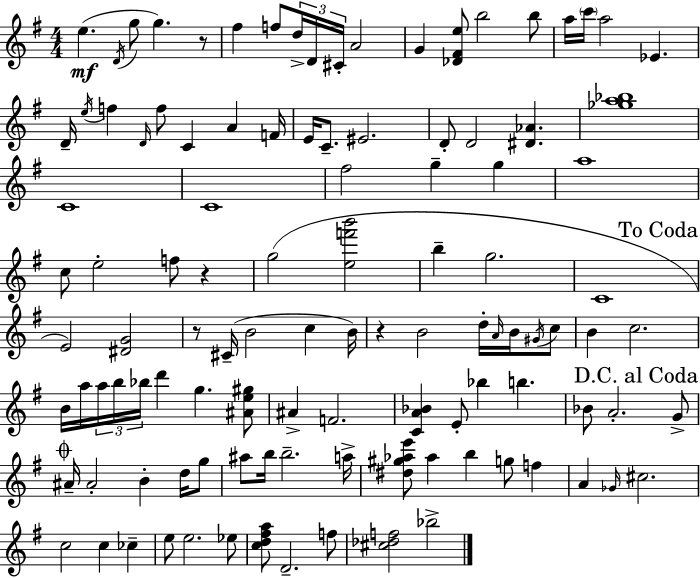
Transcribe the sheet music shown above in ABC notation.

X:1
T:
M:4/4
L:1/8
K:G
(!mf!e3 {/D/2} g g3) z | f2 =f (3!accent!d/2 D/2 .^C/2 A4 | G2 [_DFe] b4 b | a/2 c'/2 a4 _E3 |
!tenuto!D/2 {/e/2} =f2 {D/2} =f C2 A2 =F/2 | E/2 !tenuto!C3/2 ^E6 | .D D4 [^D_A]3 | [_ga_b]8 |
C8 | C8 | f4 !tenuto!g2 g2 | a8 |
c .e4 =f z2 | (g4 [e=f'b']4 | !tenuto!b2 g6 | C8 "^To Coda"|
E4) [^DG]4 | z (!tenuto!^C/2 B4 =c2 B/2) | z2 B4 .d/2 {A/2} B/2 {/^G/2} c | B2 c6 |
B/2 a/2 (3a/2 b/2 _b/2 d'2 g3 [^Ae^g] | !accent!^A2 =F6 | [CA_B]2 .E _b2 =b3 | _B .A6 !accent!G "^D.C. al Coda"|
!coda!!tenuto!^A/2 .^A4 .B2 d/2 g | ^a b/2 !tenuto!b6 !accent!=a/2 | [^d^g_ae'] _a2 b2 =g =f2 | A2 {_G/2} ^c6 |
c4 c2 !tenuto!_c2 | e e6 _e | [cdfa] !tenuto!D6 =f | [^c_d=f]4 !accent!_b4 |]